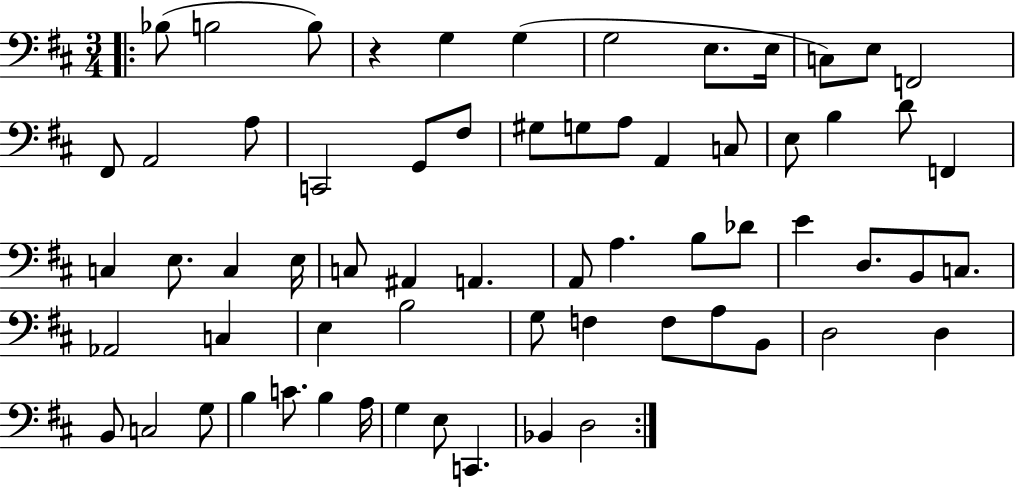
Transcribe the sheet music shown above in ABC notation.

X:1
T:
M:3/4
L:1/8
K:D clef=bass
|: (_B, =B,4 =B,) | z2 G,2 (G,2 | G,4 E,3/2 E,/2 | =C,) E, =F,,4 |
F,, A,,4 A, | =C,,4 G,, F, | ^G, =G, A, A,,2 =C, | E, B,2 D =F,,2 |
=C,2 E,3/2 =C,2 E,/2 | =C, ^A,,2 =A,,3 | A,, A,3 B, _D | E2 D,3/2 B,, =C,3/2 |
_A,,4 =C,2 | E,2 B,4 | G, =F,2 =F, A, B,, | D,4 D,2 |
B,, =C,4 G, | B,2 =C3/2 B,2 A,/2 | G,2 E, =C,,3 | _B,,2 D,4 :|